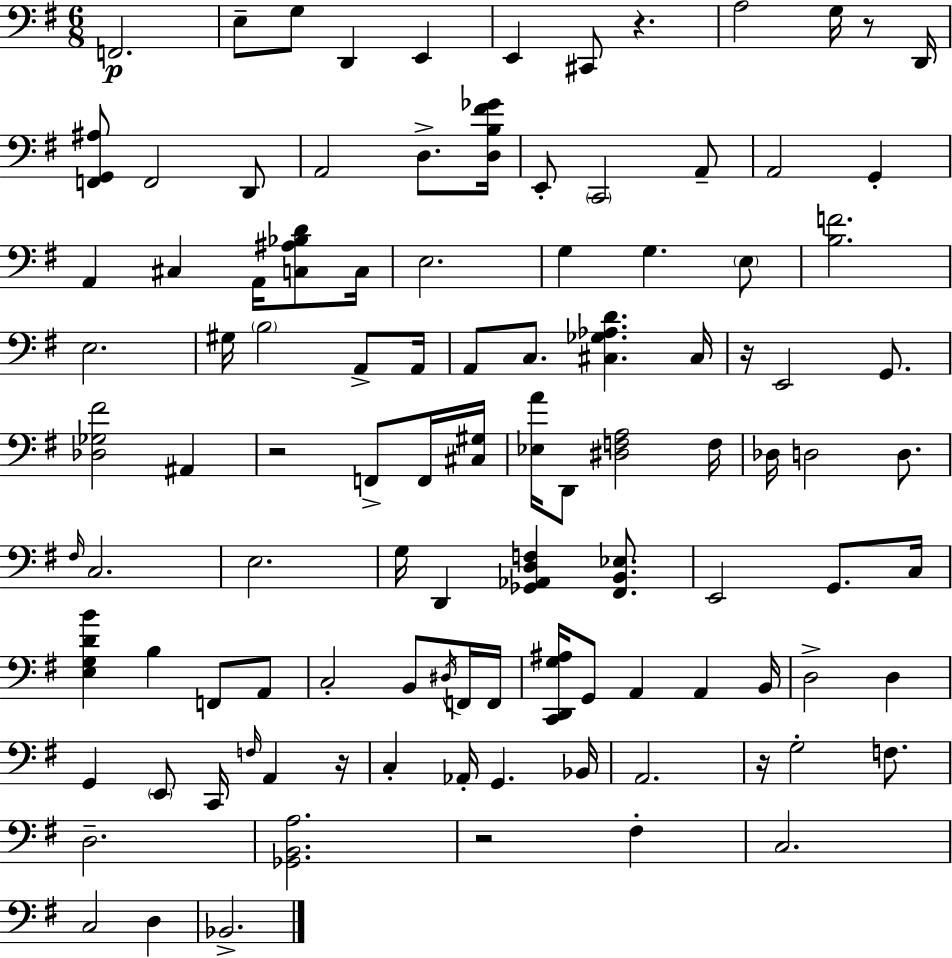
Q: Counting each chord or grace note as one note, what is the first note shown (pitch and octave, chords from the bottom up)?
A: F2